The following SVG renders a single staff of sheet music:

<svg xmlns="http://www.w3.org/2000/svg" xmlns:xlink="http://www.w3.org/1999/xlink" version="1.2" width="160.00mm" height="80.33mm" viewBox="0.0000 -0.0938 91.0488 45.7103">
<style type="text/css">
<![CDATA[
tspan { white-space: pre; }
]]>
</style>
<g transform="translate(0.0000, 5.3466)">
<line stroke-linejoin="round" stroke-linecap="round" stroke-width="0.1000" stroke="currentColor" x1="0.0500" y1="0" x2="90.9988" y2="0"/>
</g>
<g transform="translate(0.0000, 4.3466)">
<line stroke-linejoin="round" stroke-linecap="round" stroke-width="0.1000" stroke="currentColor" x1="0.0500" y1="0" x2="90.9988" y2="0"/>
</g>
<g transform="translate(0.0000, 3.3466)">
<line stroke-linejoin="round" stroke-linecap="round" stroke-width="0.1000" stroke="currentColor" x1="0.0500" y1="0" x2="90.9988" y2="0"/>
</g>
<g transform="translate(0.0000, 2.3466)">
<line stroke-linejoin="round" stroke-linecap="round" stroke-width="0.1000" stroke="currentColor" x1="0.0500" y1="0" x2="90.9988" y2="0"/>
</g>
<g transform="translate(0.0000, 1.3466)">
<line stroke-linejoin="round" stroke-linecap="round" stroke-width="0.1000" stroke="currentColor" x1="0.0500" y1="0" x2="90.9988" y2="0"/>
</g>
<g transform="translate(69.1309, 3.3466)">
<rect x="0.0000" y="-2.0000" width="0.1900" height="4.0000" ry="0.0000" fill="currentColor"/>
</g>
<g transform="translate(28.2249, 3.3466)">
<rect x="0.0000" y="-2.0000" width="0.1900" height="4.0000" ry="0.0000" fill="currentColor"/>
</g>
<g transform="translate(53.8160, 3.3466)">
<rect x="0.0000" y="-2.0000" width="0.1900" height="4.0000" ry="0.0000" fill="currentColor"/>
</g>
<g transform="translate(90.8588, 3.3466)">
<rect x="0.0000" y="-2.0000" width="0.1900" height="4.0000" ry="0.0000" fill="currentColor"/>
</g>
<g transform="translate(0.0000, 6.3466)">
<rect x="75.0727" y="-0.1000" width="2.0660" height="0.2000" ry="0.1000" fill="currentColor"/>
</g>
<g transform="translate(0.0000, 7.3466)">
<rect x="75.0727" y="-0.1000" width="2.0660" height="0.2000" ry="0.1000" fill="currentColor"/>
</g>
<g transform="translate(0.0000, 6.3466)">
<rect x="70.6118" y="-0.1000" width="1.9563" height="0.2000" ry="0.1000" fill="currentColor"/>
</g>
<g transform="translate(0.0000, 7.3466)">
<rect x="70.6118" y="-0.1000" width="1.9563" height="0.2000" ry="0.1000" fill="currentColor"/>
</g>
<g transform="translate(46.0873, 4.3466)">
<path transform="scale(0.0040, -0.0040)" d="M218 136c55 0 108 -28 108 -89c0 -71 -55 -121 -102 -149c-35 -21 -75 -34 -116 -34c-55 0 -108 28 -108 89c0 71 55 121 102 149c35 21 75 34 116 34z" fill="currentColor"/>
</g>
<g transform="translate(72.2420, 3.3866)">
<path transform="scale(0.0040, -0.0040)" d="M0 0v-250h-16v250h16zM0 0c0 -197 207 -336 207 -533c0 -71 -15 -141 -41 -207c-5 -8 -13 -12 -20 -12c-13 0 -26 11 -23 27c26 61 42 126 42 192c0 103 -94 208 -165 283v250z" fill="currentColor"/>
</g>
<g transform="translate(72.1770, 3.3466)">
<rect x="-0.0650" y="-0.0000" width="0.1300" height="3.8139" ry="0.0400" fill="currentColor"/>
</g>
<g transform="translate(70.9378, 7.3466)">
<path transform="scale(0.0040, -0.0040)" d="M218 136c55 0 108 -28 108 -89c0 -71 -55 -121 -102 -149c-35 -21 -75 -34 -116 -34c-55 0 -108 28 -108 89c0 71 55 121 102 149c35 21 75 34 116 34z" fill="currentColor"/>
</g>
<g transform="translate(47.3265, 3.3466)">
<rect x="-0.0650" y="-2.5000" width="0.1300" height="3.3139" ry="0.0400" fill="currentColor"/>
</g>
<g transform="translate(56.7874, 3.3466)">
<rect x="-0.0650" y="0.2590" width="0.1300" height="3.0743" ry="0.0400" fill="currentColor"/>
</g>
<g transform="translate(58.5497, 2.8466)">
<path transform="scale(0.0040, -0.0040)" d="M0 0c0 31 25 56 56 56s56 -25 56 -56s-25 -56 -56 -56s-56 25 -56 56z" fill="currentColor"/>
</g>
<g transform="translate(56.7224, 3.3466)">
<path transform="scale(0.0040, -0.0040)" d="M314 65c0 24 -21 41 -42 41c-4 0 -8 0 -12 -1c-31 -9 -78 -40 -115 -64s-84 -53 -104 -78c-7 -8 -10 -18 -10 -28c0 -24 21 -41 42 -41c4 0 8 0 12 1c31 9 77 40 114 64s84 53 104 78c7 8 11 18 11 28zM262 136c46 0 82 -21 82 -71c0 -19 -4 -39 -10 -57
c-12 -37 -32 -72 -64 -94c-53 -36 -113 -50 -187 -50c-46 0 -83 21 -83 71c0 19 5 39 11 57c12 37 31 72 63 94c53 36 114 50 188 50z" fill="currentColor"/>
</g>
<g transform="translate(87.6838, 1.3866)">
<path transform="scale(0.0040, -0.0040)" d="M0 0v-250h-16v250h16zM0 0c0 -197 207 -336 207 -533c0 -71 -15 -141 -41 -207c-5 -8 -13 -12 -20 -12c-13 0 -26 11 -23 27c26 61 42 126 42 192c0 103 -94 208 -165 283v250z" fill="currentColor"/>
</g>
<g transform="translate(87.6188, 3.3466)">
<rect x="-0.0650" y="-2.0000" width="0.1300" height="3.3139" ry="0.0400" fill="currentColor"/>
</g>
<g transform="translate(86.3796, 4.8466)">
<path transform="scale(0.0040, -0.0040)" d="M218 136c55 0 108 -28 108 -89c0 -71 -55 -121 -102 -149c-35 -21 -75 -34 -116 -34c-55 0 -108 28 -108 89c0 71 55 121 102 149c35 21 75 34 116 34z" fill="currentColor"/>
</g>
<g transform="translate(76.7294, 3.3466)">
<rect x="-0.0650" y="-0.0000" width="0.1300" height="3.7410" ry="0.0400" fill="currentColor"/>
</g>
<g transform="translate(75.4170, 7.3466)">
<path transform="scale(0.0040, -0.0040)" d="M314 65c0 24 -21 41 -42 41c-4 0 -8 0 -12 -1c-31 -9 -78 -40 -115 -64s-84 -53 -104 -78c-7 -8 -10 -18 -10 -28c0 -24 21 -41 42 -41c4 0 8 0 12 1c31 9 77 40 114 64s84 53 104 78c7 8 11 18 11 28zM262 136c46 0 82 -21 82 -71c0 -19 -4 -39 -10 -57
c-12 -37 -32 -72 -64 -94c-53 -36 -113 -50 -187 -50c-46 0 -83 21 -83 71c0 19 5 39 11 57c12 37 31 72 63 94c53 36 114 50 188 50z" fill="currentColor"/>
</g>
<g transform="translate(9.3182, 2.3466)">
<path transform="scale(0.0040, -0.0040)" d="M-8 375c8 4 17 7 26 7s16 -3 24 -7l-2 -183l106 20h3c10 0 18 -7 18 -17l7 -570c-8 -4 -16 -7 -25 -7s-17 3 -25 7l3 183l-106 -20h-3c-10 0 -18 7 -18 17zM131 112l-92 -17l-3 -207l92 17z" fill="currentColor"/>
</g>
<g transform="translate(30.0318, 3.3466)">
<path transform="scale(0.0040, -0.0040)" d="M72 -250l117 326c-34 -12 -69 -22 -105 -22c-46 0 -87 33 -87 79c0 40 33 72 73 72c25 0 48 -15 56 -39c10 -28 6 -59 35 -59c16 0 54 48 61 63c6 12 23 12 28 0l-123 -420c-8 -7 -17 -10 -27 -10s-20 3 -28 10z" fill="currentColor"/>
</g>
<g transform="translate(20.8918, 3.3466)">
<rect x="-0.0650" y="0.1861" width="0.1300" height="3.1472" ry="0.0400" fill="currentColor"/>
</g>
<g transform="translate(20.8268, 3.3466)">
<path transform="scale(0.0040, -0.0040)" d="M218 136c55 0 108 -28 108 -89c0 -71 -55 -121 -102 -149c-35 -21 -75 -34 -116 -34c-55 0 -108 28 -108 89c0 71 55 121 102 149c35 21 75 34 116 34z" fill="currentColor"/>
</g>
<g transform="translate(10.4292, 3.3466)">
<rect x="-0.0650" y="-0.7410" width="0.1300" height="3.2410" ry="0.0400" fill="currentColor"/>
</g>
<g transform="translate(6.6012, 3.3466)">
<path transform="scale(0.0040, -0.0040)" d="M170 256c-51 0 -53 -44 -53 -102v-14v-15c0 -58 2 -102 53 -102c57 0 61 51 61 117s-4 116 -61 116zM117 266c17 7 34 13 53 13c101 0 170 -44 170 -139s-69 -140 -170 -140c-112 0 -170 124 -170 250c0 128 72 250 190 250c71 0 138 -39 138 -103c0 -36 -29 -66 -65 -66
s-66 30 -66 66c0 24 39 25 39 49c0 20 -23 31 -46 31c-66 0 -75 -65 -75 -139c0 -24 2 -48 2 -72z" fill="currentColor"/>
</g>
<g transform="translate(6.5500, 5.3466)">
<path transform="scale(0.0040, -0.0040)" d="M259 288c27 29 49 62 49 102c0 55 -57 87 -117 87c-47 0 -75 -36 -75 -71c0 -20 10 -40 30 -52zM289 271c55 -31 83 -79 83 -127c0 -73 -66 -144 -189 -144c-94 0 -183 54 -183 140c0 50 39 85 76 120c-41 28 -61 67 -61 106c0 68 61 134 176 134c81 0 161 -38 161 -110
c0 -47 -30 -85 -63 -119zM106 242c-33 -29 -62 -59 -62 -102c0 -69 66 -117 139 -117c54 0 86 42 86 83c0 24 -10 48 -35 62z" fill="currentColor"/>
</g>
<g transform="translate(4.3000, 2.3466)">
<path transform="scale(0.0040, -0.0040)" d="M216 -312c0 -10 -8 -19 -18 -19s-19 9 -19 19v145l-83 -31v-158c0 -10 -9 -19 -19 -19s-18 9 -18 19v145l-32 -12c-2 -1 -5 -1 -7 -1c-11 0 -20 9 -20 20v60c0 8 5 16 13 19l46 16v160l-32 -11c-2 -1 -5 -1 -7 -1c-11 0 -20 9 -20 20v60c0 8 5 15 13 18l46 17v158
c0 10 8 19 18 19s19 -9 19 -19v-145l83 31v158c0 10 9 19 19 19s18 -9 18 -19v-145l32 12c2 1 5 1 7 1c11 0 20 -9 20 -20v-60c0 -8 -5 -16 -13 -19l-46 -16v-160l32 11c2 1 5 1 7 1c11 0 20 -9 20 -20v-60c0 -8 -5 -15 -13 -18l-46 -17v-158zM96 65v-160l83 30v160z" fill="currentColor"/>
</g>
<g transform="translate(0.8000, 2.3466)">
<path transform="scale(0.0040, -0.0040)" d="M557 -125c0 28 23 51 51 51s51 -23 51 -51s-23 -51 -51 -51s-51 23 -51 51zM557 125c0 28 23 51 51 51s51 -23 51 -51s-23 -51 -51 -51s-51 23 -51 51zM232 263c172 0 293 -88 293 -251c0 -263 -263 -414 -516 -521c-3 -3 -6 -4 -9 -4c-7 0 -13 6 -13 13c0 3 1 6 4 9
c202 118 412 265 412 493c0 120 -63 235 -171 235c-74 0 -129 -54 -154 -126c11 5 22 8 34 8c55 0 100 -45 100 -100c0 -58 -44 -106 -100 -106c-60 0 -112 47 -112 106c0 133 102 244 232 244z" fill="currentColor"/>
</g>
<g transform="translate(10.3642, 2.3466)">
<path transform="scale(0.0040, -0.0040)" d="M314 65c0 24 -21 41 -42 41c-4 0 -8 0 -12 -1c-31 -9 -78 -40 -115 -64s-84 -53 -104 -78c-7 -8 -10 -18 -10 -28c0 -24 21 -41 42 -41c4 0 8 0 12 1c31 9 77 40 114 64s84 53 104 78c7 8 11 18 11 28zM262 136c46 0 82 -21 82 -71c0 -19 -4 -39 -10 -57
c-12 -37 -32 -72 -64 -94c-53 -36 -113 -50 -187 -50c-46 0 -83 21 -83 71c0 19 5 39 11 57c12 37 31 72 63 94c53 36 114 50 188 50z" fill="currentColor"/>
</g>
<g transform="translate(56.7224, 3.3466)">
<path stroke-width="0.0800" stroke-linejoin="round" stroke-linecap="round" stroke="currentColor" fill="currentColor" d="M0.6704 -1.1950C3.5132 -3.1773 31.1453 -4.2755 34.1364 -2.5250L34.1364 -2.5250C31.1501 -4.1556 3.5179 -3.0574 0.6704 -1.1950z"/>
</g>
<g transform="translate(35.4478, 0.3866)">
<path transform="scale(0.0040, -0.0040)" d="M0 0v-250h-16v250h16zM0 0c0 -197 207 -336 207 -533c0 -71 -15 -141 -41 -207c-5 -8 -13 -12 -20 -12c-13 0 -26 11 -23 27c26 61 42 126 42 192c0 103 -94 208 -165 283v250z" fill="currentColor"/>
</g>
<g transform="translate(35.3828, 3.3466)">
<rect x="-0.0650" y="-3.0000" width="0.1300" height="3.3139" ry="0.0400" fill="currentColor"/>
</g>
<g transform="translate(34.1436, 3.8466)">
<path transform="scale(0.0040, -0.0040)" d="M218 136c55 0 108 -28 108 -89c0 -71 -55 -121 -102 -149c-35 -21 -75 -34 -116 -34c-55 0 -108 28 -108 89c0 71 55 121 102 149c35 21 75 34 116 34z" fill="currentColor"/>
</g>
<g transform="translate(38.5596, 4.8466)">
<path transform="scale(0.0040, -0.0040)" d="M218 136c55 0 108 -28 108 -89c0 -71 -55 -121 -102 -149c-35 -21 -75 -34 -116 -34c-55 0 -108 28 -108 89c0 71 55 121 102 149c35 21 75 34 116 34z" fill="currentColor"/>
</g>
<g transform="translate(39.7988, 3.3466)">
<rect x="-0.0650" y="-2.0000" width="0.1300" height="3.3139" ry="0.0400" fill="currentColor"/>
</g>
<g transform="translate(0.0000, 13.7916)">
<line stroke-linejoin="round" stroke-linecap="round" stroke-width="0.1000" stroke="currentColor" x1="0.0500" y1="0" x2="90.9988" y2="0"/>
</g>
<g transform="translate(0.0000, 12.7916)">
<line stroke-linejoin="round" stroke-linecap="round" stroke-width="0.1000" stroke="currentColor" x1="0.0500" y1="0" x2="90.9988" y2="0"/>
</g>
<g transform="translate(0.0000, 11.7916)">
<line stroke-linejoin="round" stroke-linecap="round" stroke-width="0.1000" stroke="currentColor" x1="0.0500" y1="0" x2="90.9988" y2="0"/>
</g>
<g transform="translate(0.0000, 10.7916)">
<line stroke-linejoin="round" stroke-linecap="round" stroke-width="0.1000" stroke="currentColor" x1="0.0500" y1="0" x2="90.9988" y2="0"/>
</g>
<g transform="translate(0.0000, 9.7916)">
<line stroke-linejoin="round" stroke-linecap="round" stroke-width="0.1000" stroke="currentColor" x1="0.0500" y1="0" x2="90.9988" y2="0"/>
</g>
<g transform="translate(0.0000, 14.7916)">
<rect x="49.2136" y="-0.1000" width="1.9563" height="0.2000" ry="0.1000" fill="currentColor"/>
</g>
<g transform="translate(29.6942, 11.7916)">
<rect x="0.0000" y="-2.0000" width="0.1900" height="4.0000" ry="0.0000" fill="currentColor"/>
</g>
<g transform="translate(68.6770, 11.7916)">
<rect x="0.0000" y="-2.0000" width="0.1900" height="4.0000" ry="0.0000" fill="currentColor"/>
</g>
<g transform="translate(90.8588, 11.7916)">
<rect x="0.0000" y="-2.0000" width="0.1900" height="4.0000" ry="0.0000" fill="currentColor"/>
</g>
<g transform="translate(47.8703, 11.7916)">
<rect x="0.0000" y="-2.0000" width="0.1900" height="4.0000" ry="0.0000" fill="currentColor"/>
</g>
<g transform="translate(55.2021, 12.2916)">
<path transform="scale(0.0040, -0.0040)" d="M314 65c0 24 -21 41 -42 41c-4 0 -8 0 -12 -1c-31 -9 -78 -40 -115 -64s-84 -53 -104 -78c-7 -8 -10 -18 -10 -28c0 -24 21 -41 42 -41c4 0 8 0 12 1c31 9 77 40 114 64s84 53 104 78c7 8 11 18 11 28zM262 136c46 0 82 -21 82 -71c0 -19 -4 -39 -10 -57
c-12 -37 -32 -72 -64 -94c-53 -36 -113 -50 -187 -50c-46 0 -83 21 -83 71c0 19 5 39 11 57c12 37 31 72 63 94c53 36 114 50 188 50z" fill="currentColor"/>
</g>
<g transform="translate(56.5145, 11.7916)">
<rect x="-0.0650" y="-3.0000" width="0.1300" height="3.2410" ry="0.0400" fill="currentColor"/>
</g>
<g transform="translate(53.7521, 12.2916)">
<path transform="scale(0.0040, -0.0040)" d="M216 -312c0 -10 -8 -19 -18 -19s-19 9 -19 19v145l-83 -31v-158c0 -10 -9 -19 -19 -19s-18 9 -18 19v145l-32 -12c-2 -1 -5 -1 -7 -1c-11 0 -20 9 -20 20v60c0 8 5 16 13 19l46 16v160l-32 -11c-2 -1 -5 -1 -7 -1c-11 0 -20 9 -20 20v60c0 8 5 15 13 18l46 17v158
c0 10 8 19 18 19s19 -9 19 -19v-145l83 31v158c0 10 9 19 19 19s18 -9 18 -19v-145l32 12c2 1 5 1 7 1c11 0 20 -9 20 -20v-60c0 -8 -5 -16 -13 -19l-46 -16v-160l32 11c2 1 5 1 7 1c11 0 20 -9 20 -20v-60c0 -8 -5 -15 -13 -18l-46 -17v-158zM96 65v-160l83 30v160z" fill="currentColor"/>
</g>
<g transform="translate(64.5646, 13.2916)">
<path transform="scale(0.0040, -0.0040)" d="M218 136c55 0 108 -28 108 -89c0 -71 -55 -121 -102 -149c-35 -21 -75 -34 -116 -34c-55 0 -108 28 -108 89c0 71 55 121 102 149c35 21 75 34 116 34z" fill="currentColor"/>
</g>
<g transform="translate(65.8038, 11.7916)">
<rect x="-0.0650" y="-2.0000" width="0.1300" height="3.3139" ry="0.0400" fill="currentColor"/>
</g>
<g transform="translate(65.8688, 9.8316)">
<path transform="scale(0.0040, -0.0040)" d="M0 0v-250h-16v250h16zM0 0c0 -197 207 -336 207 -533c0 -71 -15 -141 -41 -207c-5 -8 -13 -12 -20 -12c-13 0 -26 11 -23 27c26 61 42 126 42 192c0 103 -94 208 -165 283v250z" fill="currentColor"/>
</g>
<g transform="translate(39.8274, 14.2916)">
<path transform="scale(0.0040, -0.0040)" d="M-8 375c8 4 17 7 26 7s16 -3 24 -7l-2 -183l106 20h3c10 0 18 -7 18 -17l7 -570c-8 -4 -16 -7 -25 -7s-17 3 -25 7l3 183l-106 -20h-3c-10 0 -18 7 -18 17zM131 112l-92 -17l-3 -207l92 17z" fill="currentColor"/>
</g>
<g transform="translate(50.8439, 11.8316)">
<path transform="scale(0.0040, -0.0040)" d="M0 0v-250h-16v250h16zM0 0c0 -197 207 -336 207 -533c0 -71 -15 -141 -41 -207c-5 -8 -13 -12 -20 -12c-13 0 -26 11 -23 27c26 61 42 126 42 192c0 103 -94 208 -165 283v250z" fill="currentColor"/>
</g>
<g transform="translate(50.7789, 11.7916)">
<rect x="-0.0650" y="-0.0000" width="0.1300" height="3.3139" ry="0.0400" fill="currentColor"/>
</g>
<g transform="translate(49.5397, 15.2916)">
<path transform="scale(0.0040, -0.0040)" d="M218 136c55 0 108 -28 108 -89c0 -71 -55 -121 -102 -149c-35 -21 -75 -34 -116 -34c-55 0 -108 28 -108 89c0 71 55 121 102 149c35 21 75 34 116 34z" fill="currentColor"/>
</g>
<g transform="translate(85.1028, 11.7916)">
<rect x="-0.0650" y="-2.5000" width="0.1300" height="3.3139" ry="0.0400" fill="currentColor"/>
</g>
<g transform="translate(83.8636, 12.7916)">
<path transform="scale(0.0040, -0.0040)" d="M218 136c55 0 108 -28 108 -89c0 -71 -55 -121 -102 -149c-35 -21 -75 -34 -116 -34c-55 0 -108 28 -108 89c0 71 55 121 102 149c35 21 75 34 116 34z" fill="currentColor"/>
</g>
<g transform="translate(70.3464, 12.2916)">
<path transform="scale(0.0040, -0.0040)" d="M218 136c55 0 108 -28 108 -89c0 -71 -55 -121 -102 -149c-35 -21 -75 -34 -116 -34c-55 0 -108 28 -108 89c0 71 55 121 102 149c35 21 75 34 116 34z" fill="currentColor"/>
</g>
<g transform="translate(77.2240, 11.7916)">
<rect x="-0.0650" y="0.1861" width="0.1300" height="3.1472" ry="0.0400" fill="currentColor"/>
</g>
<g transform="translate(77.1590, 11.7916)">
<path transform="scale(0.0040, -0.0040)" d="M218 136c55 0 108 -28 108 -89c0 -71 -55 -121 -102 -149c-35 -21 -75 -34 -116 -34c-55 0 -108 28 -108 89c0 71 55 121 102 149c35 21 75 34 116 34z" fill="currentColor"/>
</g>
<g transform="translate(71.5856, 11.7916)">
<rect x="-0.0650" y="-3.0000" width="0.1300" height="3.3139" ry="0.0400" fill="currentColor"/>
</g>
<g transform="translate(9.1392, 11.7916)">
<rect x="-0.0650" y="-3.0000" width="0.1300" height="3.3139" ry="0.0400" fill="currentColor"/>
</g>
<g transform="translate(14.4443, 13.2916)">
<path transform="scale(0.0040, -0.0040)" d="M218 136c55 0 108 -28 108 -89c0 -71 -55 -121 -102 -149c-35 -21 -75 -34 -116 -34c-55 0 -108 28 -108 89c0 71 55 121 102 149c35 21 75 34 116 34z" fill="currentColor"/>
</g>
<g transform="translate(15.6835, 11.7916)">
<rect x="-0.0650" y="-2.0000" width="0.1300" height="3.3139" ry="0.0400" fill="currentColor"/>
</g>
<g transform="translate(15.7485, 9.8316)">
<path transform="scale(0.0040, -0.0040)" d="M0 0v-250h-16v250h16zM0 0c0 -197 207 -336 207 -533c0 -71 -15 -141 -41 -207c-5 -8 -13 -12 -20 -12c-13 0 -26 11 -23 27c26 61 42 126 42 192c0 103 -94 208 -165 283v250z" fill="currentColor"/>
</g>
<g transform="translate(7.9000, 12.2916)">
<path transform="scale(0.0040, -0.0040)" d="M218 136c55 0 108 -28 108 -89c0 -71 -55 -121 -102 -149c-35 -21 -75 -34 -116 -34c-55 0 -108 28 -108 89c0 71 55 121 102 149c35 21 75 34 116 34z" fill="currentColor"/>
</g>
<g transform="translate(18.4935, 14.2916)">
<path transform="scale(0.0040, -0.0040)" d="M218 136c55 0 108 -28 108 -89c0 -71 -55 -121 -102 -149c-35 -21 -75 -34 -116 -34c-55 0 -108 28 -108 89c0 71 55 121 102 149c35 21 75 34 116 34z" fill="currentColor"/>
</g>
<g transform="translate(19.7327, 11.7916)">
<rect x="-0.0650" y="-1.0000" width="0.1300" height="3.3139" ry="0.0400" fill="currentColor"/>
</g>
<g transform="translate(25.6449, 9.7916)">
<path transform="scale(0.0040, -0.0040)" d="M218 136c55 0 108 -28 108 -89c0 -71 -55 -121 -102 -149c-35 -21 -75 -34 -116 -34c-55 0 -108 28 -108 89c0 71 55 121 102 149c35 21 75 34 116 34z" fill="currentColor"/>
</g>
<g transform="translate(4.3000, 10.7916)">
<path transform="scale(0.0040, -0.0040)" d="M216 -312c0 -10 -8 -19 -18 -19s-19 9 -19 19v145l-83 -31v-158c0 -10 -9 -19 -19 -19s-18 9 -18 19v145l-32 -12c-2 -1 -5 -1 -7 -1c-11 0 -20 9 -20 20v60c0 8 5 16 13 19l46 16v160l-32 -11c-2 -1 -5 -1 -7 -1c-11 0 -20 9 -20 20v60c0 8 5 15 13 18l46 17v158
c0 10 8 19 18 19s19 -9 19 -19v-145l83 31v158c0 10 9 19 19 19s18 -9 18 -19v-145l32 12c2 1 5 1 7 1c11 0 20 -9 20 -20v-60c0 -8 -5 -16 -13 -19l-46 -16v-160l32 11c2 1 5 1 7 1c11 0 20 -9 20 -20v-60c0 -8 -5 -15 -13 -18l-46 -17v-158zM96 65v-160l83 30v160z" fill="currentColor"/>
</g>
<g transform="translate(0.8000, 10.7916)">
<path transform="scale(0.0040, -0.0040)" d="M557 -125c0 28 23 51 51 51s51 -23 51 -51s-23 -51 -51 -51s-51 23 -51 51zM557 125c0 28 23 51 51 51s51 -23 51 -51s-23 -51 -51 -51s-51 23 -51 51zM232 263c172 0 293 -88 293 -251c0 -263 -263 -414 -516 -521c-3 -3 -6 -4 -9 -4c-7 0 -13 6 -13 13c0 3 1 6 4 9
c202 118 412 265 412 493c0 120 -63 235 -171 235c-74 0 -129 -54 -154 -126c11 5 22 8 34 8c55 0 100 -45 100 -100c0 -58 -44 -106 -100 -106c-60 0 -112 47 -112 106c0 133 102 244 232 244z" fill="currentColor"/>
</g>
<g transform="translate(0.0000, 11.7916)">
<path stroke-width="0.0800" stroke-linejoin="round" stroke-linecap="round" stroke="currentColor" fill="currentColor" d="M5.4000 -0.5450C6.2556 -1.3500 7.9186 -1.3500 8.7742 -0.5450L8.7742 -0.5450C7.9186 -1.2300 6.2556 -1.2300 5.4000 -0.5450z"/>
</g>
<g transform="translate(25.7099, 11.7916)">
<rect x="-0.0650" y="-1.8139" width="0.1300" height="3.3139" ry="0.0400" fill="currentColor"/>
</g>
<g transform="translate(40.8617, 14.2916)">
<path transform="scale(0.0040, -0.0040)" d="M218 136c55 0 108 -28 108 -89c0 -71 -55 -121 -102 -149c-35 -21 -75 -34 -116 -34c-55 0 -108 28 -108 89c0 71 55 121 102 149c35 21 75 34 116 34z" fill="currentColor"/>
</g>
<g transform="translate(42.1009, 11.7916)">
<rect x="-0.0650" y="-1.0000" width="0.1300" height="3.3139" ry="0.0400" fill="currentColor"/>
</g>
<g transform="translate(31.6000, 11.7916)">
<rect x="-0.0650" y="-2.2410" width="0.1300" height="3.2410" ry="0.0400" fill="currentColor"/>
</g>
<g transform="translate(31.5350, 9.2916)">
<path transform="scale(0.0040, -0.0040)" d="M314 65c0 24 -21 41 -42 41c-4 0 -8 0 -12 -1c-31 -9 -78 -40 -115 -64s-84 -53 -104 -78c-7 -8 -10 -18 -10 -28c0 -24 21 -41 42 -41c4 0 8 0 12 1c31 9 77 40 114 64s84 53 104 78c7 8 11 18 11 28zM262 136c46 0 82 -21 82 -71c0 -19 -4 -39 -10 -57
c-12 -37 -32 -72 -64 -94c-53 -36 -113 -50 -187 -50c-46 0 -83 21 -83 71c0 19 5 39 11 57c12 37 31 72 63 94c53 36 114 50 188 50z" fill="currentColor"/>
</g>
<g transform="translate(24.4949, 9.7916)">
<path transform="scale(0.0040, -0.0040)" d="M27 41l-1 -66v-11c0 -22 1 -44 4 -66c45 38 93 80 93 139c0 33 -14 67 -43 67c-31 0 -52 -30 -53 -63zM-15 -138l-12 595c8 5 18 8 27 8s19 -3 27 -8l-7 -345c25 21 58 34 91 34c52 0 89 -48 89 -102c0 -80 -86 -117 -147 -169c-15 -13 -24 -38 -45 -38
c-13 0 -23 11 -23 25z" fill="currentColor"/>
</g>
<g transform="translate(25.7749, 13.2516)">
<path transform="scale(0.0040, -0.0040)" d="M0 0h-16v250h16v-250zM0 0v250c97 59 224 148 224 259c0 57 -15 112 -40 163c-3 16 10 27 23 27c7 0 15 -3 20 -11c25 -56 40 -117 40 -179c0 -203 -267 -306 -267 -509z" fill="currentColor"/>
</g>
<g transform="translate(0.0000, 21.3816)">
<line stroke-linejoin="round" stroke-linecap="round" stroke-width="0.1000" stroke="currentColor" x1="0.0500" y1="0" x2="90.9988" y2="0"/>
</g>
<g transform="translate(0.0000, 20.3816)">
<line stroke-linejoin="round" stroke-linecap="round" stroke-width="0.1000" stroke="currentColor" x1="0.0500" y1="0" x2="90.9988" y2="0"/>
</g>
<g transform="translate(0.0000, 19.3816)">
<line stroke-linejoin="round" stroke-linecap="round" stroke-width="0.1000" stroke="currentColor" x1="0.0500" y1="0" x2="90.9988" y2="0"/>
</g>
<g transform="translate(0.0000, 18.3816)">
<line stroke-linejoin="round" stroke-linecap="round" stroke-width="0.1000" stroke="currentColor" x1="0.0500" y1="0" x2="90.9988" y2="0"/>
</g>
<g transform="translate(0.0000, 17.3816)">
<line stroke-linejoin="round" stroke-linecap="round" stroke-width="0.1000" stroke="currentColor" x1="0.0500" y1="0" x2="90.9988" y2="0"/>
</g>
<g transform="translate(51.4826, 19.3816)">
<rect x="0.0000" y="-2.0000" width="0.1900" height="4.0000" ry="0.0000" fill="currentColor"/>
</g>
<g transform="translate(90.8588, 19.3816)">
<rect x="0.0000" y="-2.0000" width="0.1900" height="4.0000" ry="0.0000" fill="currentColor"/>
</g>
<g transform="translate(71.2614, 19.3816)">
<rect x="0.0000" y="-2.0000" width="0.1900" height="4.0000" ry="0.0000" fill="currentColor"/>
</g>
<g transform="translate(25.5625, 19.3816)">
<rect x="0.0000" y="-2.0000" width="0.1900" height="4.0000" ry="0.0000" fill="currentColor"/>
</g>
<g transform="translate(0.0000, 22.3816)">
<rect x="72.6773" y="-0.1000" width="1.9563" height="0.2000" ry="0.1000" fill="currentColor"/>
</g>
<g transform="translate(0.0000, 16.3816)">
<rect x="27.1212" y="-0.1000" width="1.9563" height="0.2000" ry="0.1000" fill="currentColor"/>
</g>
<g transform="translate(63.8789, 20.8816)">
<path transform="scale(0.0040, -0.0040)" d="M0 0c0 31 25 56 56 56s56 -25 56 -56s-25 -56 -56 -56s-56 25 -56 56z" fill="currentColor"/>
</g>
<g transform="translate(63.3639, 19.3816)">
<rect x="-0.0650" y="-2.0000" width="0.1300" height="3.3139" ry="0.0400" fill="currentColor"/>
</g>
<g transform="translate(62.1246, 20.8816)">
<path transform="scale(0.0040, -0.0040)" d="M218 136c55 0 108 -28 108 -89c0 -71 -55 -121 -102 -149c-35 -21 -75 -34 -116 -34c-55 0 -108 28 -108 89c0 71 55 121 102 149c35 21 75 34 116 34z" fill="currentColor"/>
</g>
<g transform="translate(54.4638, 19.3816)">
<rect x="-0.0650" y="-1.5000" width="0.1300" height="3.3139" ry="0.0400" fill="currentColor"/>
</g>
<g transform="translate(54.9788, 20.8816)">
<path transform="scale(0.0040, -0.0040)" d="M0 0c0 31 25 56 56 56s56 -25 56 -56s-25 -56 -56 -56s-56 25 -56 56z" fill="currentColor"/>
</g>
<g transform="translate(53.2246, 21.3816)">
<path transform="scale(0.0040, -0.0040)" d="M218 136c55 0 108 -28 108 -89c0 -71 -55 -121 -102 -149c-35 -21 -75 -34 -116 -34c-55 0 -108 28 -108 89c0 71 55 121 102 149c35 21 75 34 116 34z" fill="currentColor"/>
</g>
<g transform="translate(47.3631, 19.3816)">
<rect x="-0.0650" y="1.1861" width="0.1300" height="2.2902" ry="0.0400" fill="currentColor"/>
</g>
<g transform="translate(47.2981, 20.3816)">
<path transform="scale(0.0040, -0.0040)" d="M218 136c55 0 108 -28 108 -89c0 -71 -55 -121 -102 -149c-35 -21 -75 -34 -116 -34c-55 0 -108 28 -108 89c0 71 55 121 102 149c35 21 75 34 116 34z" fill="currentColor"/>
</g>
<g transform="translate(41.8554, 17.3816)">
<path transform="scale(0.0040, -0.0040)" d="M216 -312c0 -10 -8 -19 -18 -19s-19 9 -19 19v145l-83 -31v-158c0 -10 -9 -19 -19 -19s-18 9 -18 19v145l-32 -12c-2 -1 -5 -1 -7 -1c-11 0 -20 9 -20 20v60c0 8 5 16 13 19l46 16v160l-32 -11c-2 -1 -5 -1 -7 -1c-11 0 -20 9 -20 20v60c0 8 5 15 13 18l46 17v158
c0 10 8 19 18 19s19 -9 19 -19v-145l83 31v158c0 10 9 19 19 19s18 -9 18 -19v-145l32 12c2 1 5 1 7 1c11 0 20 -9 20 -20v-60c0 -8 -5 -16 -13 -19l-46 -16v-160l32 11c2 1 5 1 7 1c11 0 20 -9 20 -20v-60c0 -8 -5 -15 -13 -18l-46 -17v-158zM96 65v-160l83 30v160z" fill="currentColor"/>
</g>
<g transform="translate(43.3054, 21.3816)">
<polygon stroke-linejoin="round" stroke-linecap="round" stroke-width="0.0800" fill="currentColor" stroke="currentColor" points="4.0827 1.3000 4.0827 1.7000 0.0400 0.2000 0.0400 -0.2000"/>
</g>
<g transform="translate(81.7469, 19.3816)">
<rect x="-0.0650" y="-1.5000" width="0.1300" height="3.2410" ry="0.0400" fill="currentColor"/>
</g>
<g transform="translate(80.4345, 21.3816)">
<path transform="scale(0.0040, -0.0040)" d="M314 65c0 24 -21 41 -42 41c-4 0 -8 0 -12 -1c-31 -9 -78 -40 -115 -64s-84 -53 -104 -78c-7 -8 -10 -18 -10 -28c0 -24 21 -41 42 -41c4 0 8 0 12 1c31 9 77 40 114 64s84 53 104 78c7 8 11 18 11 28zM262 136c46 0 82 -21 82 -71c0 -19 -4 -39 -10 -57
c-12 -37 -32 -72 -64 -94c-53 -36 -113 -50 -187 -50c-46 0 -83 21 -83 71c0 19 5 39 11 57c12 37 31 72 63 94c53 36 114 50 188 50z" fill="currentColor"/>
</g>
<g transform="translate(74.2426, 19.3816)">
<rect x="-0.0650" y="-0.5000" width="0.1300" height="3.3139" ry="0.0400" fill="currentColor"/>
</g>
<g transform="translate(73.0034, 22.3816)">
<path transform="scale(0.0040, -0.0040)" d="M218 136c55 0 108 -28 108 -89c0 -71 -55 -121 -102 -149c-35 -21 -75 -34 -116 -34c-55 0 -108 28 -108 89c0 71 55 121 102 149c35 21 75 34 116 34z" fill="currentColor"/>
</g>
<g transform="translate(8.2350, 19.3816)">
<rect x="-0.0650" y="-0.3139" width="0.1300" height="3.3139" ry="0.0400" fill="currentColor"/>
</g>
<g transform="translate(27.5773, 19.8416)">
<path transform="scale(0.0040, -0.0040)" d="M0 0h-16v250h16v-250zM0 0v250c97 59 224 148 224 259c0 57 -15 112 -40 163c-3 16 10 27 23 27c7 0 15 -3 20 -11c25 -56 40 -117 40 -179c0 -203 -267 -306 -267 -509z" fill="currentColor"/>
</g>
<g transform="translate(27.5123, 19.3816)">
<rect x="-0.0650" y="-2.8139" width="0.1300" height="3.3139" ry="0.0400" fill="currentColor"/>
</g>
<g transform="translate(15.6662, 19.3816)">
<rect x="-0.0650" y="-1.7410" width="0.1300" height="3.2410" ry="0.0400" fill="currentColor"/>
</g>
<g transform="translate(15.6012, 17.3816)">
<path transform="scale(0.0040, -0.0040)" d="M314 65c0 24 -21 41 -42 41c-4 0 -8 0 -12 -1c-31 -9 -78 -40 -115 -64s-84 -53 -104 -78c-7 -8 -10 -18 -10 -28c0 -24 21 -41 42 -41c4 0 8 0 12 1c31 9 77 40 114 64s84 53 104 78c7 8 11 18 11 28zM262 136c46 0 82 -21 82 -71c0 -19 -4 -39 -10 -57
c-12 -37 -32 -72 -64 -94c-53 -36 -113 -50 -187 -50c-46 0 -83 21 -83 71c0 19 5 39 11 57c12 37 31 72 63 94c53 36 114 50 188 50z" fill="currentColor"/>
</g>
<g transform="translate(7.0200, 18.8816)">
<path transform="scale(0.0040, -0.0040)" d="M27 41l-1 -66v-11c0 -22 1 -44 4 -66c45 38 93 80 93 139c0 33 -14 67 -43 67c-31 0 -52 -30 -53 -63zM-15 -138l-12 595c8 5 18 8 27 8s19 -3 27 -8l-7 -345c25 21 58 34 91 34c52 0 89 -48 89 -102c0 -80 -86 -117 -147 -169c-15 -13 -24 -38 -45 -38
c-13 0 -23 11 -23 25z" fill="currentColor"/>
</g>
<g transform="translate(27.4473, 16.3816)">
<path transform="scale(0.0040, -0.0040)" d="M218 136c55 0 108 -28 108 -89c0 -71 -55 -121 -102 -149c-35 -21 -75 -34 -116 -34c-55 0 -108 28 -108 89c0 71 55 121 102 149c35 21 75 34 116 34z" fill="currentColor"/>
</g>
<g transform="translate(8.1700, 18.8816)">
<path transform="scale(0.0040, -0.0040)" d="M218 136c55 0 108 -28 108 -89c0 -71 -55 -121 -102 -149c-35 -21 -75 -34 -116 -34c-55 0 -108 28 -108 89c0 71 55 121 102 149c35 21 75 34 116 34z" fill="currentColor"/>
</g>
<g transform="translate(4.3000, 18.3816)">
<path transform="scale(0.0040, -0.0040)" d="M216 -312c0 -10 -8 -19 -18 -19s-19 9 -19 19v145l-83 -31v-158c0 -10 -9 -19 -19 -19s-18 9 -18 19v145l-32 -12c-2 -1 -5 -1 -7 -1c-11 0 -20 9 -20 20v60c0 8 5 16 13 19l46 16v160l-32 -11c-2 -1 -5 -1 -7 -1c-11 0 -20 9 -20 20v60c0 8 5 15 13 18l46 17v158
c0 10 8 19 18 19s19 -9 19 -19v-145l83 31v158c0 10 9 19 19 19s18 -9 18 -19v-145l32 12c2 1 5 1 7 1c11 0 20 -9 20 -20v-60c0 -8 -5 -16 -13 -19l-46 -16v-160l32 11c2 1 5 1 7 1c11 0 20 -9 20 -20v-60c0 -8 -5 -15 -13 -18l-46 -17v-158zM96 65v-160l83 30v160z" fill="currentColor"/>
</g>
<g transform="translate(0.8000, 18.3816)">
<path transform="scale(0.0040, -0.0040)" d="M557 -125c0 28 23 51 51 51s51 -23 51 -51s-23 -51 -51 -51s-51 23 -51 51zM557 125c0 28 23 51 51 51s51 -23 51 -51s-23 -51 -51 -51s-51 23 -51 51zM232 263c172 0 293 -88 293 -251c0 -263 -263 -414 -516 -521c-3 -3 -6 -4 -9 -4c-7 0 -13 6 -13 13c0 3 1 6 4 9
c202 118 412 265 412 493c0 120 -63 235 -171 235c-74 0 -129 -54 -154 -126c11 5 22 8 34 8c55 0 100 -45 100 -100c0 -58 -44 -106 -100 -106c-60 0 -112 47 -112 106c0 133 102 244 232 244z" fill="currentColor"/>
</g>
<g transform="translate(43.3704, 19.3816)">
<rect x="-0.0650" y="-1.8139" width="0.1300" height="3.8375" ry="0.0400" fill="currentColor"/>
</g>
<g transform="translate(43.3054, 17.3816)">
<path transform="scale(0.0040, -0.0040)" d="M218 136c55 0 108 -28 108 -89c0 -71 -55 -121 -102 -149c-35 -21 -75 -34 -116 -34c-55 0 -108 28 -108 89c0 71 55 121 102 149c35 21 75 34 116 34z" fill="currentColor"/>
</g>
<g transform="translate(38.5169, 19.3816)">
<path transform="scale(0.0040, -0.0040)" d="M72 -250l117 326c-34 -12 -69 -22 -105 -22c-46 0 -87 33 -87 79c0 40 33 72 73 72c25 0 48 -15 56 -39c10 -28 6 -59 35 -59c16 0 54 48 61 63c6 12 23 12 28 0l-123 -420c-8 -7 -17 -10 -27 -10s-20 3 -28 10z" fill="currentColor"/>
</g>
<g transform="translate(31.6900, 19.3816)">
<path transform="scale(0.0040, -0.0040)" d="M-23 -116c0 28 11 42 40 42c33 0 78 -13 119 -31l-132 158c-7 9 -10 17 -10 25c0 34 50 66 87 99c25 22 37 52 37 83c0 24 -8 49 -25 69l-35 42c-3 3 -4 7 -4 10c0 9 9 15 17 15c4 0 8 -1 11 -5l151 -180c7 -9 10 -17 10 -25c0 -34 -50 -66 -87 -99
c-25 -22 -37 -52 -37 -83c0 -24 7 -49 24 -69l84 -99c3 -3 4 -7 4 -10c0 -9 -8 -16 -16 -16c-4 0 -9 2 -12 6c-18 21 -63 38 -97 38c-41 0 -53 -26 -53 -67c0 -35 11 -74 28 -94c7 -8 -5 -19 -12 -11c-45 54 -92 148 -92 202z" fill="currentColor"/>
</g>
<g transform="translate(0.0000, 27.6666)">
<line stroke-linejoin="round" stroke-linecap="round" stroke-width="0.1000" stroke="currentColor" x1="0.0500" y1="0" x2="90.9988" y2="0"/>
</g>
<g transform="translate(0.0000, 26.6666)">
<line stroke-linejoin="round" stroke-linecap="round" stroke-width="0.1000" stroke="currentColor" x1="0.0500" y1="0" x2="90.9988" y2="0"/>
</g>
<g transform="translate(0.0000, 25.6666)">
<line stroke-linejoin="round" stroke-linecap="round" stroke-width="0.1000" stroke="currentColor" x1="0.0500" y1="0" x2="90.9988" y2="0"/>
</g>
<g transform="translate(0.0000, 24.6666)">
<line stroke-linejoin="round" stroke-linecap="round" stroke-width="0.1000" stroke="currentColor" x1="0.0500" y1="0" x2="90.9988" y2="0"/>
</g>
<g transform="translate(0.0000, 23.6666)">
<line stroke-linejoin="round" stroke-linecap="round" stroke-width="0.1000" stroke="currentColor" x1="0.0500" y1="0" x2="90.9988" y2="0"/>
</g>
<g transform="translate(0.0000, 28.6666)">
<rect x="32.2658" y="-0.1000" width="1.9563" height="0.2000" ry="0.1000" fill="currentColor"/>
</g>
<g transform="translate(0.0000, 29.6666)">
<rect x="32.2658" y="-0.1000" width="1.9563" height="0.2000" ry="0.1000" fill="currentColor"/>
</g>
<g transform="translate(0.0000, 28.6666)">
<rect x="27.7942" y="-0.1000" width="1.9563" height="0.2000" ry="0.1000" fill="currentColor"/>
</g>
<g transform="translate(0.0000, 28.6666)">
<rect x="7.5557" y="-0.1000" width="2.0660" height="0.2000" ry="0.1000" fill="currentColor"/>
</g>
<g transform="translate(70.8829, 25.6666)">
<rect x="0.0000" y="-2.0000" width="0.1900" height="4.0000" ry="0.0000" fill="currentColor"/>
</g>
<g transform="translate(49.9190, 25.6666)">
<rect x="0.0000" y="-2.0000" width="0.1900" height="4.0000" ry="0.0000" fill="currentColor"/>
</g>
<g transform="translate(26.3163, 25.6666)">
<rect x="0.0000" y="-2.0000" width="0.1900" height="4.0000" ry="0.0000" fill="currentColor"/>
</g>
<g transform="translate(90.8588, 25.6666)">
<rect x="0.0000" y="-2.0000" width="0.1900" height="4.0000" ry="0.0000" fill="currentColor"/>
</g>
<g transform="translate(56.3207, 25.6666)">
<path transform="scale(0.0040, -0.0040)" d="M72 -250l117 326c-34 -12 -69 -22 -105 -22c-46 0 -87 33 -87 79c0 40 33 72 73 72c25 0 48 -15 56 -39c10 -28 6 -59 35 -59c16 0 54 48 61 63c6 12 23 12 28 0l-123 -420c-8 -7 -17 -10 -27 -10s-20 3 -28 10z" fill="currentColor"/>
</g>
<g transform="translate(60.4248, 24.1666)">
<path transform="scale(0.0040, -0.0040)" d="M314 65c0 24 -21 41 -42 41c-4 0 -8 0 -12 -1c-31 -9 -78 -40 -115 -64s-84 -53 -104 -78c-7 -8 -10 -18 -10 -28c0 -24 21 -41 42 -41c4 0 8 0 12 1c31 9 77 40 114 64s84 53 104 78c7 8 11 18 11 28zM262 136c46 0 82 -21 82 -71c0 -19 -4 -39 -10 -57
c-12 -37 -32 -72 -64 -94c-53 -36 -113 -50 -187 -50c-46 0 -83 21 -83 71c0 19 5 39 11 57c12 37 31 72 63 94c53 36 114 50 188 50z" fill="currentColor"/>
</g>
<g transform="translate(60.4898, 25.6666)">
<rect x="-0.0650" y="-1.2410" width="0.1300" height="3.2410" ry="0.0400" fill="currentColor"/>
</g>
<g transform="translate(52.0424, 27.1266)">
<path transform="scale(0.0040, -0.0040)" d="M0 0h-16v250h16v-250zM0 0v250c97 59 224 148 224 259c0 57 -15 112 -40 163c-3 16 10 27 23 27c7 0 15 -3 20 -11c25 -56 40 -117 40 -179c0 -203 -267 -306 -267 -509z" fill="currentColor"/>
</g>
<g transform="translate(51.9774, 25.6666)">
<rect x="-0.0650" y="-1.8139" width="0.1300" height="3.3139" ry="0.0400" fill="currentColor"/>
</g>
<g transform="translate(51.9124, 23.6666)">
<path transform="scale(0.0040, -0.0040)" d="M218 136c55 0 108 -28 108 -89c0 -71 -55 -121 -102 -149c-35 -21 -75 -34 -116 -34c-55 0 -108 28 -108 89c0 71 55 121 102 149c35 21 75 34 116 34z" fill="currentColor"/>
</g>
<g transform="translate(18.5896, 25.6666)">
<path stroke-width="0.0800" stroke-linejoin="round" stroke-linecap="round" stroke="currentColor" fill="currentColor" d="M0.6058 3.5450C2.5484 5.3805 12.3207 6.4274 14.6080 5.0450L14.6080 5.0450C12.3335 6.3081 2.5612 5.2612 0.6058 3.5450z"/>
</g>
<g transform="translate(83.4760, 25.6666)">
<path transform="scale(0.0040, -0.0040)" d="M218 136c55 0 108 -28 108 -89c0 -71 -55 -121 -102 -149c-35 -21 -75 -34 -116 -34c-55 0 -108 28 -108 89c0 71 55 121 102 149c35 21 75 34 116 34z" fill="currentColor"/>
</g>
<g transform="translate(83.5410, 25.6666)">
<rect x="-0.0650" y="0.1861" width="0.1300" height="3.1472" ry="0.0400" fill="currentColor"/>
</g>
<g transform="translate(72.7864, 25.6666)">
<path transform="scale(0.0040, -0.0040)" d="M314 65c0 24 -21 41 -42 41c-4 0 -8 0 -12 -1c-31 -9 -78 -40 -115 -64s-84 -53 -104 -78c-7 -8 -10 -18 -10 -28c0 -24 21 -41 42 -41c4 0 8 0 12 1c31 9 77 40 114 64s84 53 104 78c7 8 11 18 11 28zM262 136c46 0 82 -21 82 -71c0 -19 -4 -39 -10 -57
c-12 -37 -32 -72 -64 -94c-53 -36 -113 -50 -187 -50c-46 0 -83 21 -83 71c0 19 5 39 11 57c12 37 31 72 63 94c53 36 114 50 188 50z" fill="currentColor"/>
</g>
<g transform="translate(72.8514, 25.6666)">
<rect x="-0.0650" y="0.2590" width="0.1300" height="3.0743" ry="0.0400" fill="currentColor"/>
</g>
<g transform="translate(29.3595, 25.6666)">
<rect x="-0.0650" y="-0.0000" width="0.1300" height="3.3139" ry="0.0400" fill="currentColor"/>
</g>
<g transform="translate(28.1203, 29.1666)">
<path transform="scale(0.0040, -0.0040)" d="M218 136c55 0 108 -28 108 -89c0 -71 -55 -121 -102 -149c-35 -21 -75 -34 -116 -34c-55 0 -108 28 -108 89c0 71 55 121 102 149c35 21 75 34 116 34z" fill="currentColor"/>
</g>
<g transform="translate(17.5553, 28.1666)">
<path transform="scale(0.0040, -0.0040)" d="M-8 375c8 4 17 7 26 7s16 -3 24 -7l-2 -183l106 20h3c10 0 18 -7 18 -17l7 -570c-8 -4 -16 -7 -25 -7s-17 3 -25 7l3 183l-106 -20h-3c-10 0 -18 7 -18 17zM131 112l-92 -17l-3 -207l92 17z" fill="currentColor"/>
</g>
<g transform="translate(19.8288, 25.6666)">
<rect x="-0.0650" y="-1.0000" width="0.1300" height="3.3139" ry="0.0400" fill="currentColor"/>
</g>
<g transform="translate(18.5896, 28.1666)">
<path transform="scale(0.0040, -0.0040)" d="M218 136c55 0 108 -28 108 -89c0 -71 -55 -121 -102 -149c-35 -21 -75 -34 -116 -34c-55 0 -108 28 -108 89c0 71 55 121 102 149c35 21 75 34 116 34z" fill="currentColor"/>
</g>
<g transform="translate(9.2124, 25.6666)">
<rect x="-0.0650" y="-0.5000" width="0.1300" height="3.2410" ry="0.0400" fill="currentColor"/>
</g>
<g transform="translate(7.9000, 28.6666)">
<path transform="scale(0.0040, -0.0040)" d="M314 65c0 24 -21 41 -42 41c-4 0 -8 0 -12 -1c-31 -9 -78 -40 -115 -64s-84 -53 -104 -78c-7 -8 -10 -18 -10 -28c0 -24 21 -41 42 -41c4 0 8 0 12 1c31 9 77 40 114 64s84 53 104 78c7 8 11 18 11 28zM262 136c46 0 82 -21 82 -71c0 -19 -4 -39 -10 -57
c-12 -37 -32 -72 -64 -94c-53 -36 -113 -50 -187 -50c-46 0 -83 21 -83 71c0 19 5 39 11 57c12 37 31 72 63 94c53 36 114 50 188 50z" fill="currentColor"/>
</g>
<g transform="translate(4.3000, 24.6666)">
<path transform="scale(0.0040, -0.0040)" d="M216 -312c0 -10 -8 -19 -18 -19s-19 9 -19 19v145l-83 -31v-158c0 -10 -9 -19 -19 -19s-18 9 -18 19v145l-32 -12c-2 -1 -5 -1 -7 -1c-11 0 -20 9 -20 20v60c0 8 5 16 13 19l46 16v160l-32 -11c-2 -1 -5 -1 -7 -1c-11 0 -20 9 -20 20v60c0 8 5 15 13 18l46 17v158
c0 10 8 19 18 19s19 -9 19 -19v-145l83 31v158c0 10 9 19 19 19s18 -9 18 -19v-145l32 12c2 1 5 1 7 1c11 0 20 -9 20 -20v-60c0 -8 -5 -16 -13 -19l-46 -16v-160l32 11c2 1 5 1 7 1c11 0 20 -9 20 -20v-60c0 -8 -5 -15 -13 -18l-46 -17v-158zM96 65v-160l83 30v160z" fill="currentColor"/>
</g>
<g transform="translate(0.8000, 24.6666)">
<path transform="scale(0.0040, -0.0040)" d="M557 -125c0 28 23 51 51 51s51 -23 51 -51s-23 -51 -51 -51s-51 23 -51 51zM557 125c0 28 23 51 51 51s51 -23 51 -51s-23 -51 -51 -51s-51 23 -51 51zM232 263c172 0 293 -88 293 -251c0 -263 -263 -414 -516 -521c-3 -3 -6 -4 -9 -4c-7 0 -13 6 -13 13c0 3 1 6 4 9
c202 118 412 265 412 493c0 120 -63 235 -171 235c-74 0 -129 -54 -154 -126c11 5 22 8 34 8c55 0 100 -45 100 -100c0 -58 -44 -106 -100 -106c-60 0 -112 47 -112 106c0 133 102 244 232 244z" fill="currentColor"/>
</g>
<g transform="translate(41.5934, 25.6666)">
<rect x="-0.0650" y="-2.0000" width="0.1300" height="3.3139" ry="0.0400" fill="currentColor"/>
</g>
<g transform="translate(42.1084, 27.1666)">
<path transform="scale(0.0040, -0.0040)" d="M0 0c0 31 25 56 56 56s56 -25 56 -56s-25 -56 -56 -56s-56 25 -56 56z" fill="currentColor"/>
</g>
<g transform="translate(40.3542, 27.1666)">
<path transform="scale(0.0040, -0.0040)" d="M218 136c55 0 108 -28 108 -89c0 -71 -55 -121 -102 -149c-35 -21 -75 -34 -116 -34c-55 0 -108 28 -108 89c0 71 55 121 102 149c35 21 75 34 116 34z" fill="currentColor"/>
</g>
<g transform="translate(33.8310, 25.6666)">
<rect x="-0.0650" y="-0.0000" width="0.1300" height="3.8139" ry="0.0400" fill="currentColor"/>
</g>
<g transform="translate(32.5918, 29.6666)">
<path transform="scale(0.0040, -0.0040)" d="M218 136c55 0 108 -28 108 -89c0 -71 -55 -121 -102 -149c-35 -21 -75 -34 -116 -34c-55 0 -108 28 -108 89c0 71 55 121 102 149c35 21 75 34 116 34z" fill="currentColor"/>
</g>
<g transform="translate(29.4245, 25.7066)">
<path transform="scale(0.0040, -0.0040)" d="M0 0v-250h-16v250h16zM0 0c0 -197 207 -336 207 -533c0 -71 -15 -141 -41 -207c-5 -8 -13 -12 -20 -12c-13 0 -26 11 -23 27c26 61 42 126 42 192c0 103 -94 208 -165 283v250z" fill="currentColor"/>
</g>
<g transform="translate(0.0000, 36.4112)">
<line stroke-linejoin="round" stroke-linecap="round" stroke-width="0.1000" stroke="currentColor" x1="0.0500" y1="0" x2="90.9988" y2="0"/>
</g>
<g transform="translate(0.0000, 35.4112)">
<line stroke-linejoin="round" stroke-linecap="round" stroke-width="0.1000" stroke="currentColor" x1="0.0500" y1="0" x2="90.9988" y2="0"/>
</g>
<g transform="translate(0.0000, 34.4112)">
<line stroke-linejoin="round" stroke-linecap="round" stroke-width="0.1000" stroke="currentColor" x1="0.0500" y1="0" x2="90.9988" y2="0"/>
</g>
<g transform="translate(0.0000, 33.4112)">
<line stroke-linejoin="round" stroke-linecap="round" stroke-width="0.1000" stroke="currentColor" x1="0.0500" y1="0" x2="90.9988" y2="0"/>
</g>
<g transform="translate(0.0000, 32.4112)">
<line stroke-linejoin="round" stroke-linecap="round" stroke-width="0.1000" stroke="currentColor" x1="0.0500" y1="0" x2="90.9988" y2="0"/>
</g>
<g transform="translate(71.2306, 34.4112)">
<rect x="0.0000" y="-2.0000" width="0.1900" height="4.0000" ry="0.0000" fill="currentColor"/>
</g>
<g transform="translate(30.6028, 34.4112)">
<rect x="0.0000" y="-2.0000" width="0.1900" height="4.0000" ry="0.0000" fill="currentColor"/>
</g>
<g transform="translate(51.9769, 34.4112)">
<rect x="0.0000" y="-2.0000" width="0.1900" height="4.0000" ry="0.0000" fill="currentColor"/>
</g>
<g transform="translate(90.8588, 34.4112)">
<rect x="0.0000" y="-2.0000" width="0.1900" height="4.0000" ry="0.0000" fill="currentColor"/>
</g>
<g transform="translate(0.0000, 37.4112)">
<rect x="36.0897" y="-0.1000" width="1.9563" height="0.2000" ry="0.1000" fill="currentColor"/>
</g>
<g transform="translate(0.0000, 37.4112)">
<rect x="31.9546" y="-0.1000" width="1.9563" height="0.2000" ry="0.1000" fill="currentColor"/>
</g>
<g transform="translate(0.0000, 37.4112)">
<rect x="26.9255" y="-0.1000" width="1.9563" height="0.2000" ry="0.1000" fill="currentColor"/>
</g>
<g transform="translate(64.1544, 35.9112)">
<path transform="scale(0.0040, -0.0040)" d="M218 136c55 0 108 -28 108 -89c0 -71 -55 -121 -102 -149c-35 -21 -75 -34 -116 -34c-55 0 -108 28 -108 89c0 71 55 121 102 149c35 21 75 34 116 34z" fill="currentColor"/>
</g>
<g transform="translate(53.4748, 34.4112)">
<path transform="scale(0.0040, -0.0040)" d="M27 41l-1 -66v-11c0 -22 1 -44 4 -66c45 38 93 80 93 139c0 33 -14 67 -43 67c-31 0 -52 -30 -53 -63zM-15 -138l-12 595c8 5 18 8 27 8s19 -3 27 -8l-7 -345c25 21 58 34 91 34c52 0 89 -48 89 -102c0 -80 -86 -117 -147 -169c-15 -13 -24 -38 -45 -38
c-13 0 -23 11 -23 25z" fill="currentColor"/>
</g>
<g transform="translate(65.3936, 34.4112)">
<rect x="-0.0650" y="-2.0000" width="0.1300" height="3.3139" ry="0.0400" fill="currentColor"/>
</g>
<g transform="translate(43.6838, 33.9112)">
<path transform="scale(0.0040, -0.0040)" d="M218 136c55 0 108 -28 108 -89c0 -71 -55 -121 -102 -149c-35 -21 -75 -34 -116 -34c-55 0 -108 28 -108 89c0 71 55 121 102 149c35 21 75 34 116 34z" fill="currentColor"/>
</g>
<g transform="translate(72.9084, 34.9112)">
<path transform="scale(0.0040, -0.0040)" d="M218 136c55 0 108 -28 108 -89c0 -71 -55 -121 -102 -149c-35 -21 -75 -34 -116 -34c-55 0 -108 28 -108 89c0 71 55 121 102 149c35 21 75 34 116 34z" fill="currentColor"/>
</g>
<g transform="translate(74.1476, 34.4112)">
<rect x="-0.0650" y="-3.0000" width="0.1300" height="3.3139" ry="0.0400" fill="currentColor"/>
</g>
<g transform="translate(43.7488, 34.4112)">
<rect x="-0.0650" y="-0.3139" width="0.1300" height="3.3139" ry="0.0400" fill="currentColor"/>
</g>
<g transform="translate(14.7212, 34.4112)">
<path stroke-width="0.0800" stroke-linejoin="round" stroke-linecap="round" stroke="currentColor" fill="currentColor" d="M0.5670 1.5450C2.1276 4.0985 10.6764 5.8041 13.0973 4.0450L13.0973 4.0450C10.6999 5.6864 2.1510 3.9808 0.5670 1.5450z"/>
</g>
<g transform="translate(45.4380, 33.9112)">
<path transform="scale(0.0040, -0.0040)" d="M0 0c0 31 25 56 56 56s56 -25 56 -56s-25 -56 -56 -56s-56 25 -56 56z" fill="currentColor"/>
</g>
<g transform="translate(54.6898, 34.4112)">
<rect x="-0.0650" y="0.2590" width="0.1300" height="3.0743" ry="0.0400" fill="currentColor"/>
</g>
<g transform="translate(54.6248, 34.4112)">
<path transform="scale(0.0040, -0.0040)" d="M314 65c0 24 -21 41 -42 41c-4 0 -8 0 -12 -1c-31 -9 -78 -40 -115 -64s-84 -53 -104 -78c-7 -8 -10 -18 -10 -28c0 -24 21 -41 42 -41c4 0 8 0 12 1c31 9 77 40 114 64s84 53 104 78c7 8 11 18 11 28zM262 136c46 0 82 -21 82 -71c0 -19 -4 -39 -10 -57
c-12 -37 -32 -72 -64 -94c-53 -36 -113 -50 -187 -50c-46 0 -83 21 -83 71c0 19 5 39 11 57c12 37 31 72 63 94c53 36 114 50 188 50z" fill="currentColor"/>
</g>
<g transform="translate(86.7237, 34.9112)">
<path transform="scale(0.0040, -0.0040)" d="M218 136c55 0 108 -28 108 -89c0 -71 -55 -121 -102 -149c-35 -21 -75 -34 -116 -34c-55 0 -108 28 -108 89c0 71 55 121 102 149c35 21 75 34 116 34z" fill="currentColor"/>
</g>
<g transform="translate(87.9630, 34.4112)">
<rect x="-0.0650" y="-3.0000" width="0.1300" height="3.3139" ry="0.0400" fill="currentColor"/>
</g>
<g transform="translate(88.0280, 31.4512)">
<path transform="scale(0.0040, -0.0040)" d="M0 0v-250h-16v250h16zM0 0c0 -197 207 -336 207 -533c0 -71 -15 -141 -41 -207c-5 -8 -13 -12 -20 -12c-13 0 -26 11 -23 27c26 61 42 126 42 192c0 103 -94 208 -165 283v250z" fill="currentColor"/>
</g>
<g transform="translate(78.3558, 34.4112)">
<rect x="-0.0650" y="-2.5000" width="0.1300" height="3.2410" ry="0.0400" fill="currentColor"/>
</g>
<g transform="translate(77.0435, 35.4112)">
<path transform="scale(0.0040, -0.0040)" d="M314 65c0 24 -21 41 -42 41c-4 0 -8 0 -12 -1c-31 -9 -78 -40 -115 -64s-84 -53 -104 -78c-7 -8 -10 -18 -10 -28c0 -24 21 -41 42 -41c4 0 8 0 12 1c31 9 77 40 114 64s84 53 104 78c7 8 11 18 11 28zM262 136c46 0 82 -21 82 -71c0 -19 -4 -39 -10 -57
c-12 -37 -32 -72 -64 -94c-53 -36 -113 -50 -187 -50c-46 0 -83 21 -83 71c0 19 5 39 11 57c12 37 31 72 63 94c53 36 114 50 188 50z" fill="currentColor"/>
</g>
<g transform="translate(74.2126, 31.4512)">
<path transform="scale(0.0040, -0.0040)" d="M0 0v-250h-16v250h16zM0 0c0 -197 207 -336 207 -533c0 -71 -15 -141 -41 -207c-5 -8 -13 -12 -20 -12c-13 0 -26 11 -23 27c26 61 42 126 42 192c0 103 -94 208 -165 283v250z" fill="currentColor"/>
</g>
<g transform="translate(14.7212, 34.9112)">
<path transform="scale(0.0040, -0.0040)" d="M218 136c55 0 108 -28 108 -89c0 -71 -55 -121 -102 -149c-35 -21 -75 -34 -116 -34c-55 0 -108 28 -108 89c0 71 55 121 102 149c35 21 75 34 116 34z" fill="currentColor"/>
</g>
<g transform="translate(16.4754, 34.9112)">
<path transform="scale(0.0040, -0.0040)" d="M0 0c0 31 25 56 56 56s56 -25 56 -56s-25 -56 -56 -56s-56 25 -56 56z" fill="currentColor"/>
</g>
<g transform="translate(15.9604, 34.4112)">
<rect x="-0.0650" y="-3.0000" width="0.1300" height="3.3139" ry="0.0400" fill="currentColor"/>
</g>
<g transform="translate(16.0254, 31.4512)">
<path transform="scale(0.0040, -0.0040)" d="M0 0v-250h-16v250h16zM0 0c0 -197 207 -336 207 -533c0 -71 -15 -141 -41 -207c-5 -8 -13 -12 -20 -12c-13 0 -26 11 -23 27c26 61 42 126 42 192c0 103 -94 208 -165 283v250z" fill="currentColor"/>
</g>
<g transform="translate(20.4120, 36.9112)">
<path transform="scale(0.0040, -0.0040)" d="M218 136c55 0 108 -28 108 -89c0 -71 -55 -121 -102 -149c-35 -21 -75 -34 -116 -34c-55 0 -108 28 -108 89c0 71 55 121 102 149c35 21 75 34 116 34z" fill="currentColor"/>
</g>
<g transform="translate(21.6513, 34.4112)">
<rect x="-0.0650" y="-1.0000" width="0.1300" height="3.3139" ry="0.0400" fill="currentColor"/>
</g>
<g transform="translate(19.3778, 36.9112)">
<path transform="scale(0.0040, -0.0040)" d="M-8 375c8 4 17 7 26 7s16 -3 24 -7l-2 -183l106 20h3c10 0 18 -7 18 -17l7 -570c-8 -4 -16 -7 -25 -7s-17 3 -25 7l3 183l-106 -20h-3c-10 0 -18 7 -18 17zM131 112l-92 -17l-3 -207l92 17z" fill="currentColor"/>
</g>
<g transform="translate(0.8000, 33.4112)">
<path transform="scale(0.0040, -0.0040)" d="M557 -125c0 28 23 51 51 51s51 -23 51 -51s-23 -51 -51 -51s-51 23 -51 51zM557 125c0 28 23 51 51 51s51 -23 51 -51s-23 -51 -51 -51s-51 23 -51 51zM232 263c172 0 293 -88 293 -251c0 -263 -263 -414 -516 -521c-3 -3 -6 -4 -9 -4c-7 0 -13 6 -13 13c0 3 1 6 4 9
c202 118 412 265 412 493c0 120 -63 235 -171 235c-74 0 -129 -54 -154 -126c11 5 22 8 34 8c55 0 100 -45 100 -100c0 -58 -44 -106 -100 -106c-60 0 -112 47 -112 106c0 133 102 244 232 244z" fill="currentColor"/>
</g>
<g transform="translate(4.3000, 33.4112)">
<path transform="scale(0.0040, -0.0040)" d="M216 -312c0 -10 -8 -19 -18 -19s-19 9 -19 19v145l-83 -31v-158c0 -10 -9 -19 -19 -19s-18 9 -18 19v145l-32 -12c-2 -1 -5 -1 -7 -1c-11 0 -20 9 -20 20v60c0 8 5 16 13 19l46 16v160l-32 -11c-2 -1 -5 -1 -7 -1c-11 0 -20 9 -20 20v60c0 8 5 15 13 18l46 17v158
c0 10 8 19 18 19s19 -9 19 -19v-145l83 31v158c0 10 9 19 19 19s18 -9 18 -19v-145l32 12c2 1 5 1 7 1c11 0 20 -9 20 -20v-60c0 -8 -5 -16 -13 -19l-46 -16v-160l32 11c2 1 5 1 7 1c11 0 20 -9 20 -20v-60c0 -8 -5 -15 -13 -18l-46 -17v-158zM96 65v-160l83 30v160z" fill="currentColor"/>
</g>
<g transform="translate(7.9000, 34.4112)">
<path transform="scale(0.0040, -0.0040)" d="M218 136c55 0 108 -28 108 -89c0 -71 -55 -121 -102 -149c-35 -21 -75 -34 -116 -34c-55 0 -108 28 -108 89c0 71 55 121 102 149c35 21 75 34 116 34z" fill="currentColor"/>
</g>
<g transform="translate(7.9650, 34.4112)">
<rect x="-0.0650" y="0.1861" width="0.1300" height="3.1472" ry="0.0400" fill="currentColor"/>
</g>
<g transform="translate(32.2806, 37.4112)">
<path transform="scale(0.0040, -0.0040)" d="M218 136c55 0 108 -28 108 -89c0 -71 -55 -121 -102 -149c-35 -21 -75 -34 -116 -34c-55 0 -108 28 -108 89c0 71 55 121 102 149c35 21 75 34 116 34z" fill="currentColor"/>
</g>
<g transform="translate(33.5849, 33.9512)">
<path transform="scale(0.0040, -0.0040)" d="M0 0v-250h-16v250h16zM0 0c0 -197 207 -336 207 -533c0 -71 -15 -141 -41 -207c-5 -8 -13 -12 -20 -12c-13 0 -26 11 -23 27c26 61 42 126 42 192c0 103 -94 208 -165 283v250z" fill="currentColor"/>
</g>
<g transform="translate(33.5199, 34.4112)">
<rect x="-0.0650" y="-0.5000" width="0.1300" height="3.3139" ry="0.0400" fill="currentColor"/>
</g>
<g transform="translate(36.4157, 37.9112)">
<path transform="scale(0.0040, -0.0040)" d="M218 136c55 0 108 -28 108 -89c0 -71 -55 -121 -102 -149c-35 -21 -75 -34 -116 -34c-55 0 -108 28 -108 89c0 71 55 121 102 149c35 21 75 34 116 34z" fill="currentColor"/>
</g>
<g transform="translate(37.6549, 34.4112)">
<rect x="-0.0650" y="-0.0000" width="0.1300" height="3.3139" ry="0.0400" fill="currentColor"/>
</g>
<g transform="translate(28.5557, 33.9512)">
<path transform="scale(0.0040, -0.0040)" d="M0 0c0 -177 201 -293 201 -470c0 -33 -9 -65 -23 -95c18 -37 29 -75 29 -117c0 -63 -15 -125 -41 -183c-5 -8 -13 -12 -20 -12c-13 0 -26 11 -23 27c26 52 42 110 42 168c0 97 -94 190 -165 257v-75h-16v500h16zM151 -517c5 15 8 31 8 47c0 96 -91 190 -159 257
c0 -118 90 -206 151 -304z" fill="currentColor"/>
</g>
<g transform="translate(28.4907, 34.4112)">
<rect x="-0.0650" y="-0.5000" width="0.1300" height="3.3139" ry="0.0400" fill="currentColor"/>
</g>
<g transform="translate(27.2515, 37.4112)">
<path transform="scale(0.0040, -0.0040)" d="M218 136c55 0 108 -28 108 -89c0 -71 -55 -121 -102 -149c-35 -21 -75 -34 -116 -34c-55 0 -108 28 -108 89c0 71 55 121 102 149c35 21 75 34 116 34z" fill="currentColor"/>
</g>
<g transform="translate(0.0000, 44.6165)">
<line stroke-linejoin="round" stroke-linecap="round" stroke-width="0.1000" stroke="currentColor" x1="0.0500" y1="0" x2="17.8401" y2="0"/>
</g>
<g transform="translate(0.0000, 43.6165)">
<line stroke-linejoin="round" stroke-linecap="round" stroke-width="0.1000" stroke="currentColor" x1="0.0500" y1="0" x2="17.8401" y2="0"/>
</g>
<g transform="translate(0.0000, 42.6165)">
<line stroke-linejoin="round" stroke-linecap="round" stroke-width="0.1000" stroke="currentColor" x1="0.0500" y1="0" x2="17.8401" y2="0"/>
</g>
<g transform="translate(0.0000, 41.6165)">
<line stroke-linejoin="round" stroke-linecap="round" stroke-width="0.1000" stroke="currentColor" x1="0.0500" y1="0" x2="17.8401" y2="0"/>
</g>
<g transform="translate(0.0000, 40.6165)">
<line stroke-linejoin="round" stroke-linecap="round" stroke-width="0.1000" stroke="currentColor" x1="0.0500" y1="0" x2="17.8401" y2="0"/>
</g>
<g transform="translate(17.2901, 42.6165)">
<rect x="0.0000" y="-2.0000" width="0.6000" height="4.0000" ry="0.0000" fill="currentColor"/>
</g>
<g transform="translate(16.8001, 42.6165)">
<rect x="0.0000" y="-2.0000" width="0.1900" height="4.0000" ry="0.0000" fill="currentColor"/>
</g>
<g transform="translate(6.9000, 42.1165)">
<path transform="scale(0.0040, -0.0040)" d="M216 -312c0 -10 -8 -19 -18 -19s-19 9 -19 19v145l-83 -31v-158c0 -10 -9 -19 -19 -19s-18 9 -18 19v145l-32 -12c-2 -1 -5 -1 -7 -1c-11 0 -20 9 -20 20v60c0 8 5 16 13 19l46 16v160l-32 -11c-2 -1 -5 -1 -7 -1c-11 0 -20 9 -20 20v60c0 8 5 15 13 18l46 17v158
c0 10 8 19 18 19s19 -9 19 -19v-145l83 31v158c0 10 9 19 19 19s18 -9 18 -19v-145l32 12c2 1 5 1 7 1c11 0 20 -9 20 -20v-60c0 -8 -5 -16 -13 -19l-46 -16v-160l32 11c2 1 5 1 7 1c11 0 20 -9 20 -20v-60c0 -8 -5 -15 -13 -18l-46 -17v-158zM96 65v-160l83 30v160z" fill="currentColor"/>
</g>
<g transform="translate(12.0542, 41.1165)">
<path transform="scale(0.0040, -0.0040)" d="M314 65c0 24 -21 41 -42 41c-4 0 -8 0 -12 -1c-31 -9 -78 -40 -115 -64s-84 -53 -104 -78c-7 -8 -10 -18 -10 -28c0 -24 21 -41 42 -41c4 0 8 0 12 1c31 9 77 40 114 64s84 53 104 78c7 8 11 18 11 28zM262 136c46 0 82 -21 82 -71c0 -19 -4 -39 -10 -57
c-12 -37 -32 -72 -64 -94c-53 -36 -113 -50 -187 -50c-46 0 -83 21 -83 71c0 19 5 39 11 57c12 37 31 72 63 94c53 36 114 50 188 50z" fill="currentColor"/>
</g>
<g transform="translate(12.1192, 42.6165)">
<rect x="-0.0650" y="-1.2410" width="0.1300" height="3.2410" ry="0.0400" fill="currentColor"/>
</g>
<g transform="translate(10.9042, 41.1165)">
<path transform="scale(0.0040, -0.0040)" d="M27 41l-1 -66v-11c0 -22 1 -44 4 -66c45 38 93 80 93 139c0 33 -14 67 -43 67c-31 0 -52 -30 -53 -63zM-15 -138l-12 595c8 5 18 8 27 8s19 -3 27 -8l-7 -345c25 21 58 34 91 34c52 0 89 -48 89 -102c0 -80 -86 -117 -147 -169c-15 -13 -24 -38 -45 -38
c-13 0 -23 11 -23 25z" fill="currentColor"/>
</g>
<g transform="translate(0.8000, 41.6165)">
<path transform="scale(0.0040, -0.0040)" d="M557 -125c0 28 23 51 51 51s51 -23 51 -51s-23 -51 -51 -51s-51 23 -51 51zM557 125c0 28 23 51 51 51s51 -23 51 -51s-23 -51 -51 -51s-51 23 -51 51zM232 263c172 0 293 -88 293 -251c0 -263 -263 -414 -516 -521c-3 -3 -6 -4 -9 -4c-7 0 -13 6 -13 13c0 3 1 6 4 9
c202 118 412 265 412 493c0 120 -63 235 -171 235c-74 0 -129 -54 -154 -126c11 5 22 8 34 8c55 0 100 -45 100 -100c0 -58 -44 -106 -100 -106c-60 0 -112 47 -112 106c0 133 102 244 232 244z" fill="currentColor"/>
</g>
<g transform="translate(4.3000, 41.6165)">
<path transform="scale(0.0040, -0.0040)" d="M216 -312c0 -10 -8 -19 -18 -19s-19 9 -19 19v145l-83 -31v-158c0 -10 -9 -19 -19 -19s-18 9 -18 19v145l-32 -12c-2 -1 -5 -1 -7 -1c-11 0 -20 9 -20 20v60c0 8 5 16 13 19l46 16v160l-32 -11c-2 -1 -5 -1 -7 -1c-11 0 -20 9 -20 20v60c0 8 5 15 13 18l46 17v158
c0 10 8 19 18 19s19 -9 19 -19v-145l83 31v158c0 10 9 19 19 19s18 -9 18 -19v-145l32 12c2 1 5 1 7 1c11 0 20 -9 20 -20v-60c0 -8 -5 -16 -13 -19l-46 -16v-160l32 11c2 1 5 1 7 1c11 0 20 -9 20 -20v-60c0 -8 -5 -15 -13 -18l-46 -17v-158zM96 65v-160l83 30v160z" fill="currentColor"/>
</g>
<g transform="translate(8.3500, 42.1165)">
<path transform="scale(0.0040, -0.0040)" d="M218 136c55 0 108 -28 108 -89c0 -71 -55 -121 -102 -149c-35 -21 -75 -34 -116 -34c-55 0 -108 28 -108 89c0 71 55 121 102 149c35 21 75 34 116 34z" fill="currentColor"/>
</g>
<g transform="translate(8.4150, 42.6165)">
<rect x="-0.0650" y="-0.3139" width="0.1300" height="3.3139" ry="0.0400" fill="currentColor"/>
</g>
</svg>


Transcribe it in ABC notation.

X:1
T:
M:6/8
L:1/8
K:G clef=bass
=F,4 D,2 | z C, A,,2 B,,2 | (D,6 | C,, C,,4 A,, |
C,2) A,, F,,2 _A, | B,4 =F,,2 | D,, ^C,4 A,, | C,2 D,2 B,,2 |
_E,2 A,4 | C z2 z ^A, B,, | G,,3 A,,3 | E,,2 G,,4 |
E,,4 (=F,,2 | D,, C,,2) A,,3 | A, z G,4 | D,4 D,2 |
D,2 (C,3/2 =F,,2 E,,/2) | E,, D,,2 E,3 | _D,4 A,,2 | C, B,,4 C, |
^E,2 _G,4 |]